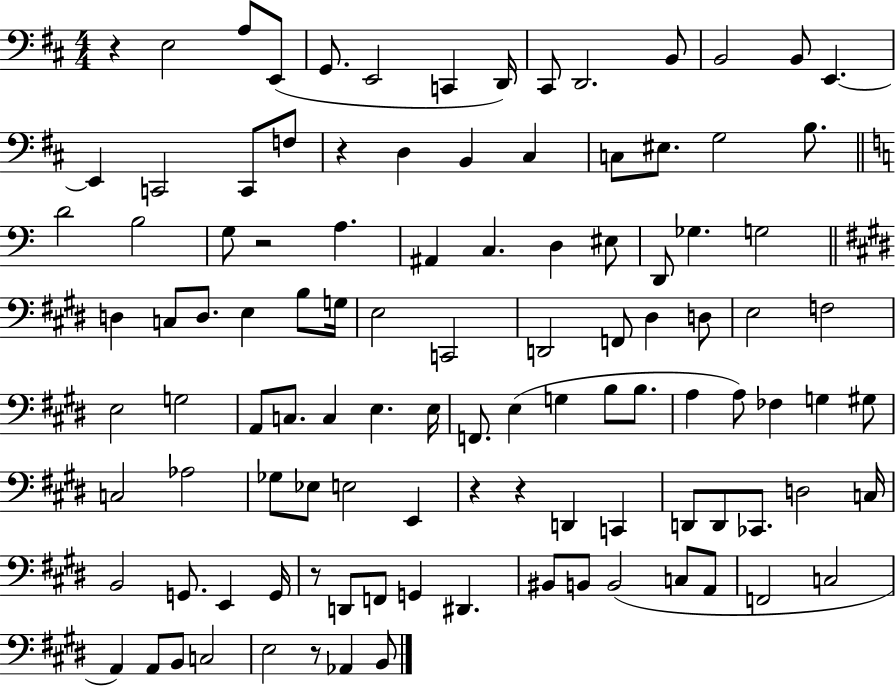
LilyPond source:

{
  \clef bass
  \numericTimeSignature
  \time 4/4
  \key d \major
  r4 e2 a8 e,8( | g,8. e,2 c,4 d,16) | cis,8 d,2. b,8 | b,2 b,8 e,4.~ | \break e,4 c,2 c,8 f8 | r4 d4 b,4 cis4 | c8 eis8. g2 b8. | \bar "||" \break \key c \major d'2 b2 | g8 r2 a4. | ais,4 c4. d4 eis8 | d,8 ges4. g2 | \break \bar "||" \break \key e \major d4 c8 d8. e4 b8 g16 | e2 c,2 | d,2 f,8 dis4 d8 | e2 f2 | \break e2 g2 | a,8 c8. c4 e4. e16 | f,8. e4( g4 b8 b8. | a4 a8) fes4 g4 gis8 | \break c2 aes2 | ges8 ees8 e2 e,4 | r4 r4 d,4 c,4 | d,8 d,8 ces,8. d2 c16 | \break b,2 g,8. e,4 g,16 | r8 d,8 f,8 g,4 dis,4. | bis,8 b,8 b,2( c8 a,8 | f,2 c2 | \break a,4) a,8 b,8 c2 | e2 r8 aes,4 b,8 | \bar "|."
}